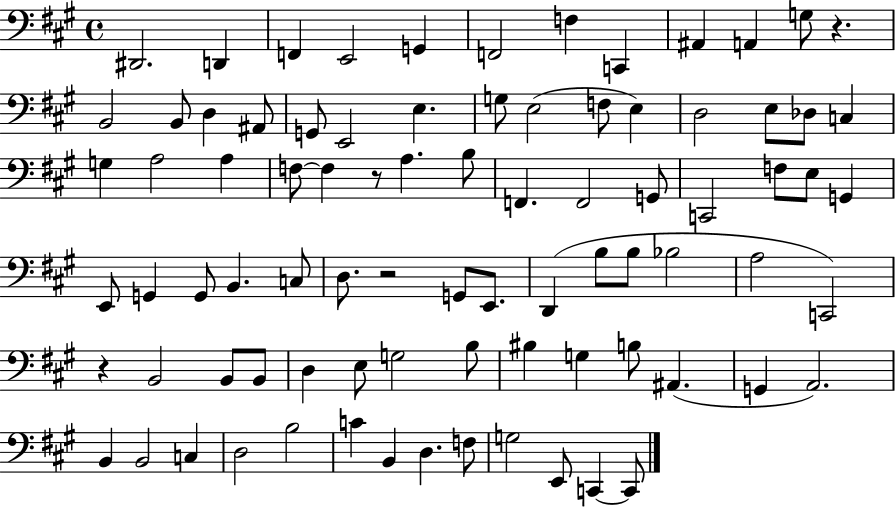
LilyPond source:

{
  \clef bass
  \time 4/4
  \defaultTimeSignature
  \key a \major
  dis,2. d,4 | f,4 e,2 g,4 | f,2 f4 c,4 | ais,4 a,4 g8 r4. | \break b,2 b,8 d4 ais,8 | g,8 e,2 e4. | g8 e2( f8 e4) | d2 e8 des8 c4 | \break g4 a2 a4 | f8~ f4 r8 a4. b8 | f,4. f,2 g,8 | c,2 f8 e8 g,4 | \break e,8 g,4 g,8 b,4. c8 | d8. r2 g,8 e,8. | d,4( b8 b8 bes2 | a2 c,2) | \break r4 b,2 b,8 b,8 | d4 e8 g2 b8 | bis4 g4 b8 ais,4.( | g,4 a,2.) | \break b,4 b,2 c4 | d2 b2 | c'4 b,4 d4. f8 | g2 e,8 c,4~ c,8 | \break \bar "|."
}